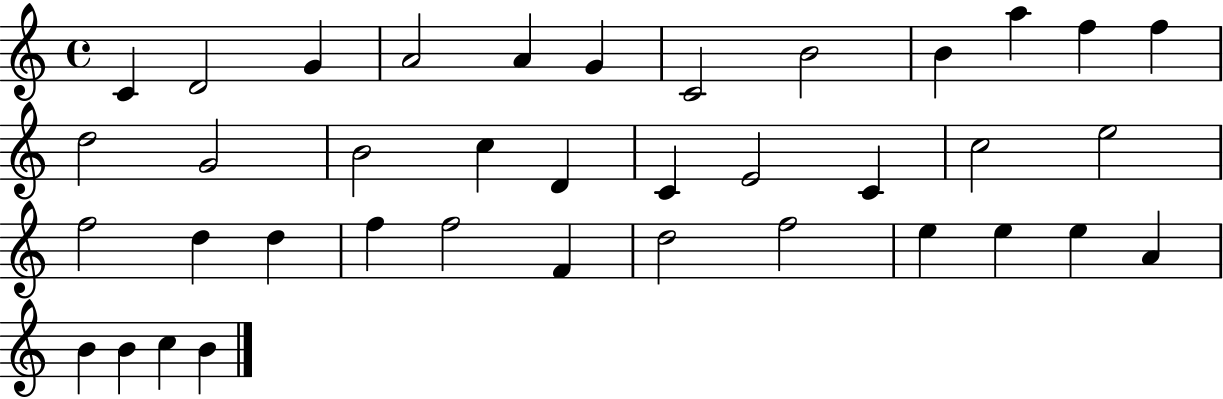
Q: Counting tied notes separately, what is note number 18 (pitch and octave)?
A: C4